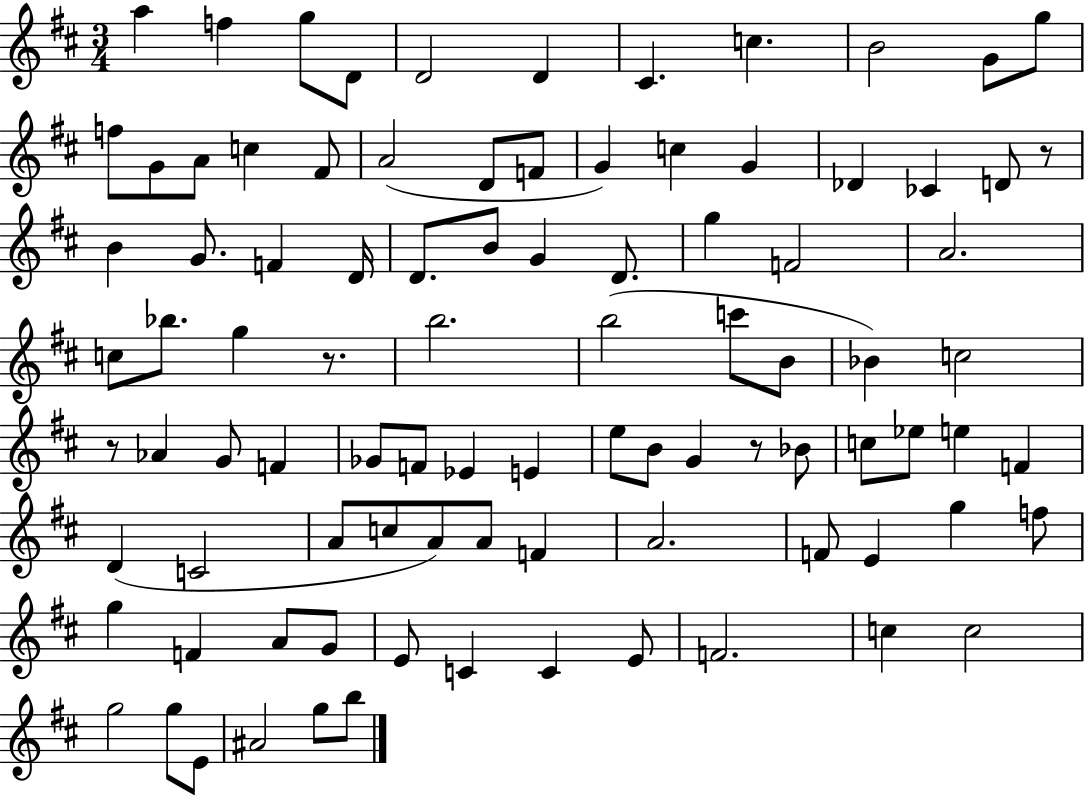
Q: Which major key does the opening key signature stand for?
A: D major